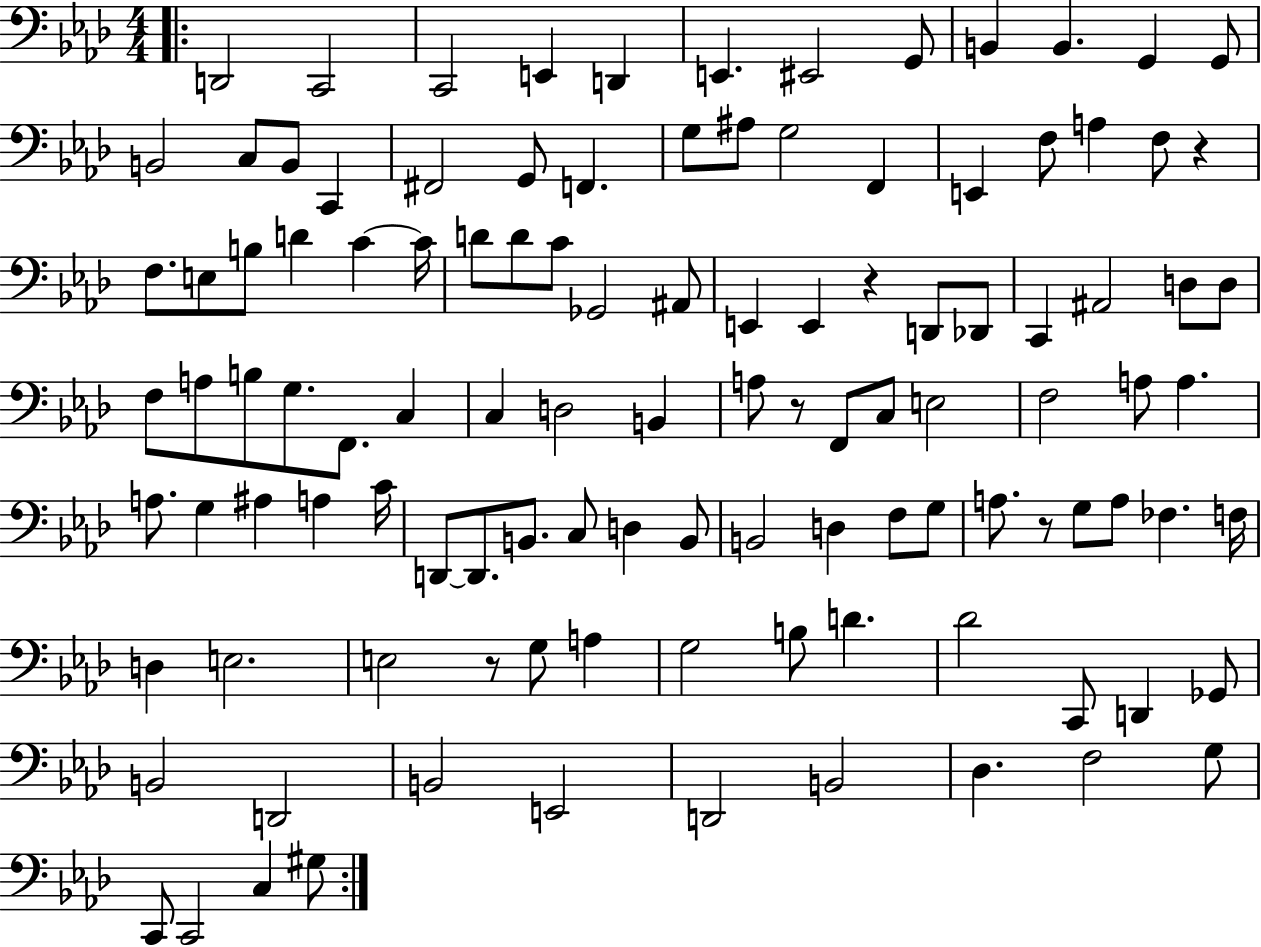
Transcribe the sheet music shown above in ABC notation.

X:1
T:
M:4/4
L:1/8
K:Ab clef=bass
|: =D,,4 C,,4 | C,,4 =E,,2 =D,,2 | =E,,3 ^E,,4 G,, | =B,,2 =B,,3 G,,2 G,, |
=B,,4 C, =B,, C,,2 | ^F,,4 G,, =F,,3 | G, ^A, G,4 F,,2 | =E,,2 F, =A,2 F, z2 |
F,3/2 =E, =B, =D2 C2- C/2 | =D =D C _G,,4 ^A,, | =E,,2 =E,,2 z2 =D,, _D,, | C,,2 ^A,,4 =D, =D, |
F, =A, =B, G,3/2 F,,3/2 C,2 | C,2 =D,4 =B,,2 | =A, z F,, C, =E,4 | F,4 =A, =A,3 |
=A,3/2 G,2 ^A,2 =A,2 C/2 | =D,,- =D,,3/2 =B,,3/2 C, =D,2 =B,, | =B,,4 =D,2 F, G, | =A,3/2 z G, =A, _F,3 =F,/2 |
=D,2 =E,6 | =E,4 z G, =A,2 | G,4 =B, =D3 | D4 C,, =D,,2 _G,, |
=B,,4 =D,,4 | =B,,4 =E,,4 | =D,,4 =B,,4 | D,3 F,4 G, |
C,, C,,4 C,2 ^G, :|